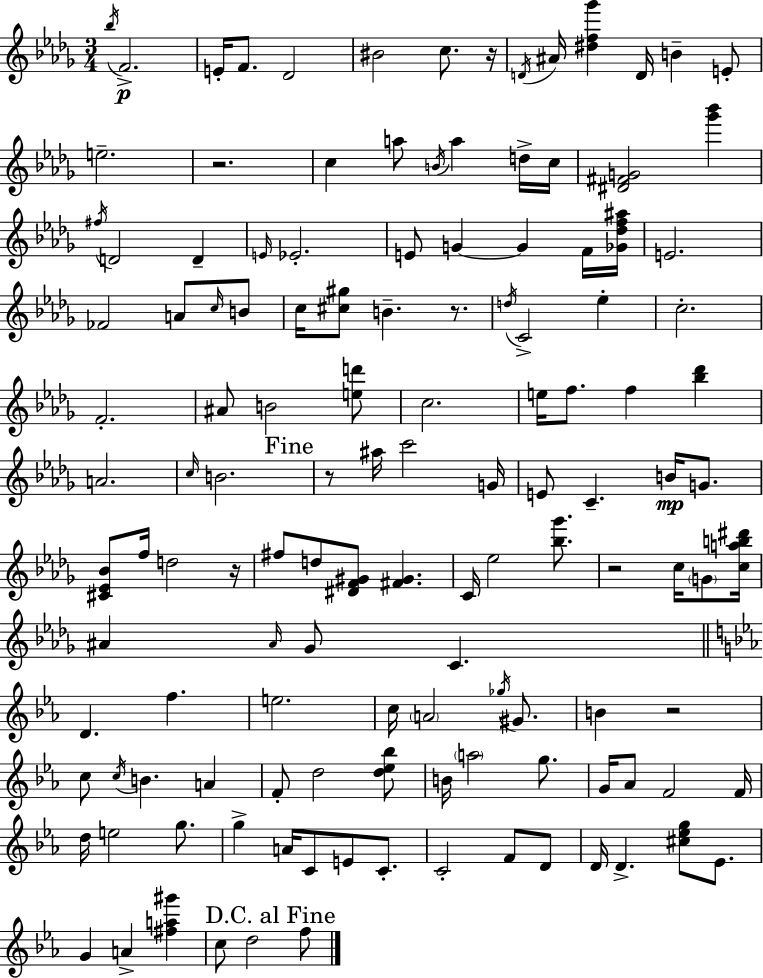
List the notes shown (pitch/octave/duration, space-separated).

{Bb5/s} F4/h. E4/s F4/e. Db4/h B#4/h C5/e. R/s {D4/s} A#4/s [D#5,F5,Gb6]/q D4/s B4/q E4/e E5/h. R/h. C5/q A5/e {B4/s} A5/q D5/s C5/s [D#4,F#4,G4]/h [Gb6,Bb6]/q {F#5/s} D4/h D4/q {E4/s} Eb4/h. E4/e G4/q G4/q F4/s [Gb4,Db5,F5,A#5]/s E4/h. Fb4/h A4/e {C5/s} B4/e C5/s [C#5,G#5]/e B4/q. R/e. {D5/s} C4/h Eb5/q C5/h. F4/h. A#4/e B4/h [E5,D6]/e C5/h. E5/s F5/e. F5/q [Bb5,Db6]/q A4/h. {C5/s} B4/h. R/e A#5/s C6/h G4/s E4/e C4/q. B4/s G4/e. [C#4,Eb4,Bb4]/e F5/s D5/h R/s F#5/e D5/e [D#4,F4,G#4]/e [F#4,G#4]/q. C4/s Eb5/h [Bb5,Gb6]/e. R/h C5/s G4/e [C5,A5,B5,D#6]/s A#4/q {A#4/s} Gb4/e C4/q. D4/q. F5/q. E5/h. C5/s A4/h {Gb5/s} G#4/e. B4/q R/h C5/e {C5/s} B4/q. A4/q F4/e D5/h [D5,Eb5,Bb5]/e B4/s A5/h G5/e. G4/s Ab4/e F4/h F4/s D5/s E5/h G5/e. G5/q A4/s C4/e E4/e C4/e. C4/h F4/e D4/e D4/s D4/q. [C#5,Eb5,G5]/e Eb4/e. G4/q A4/q [F#5,A5,G#6]/q C5/e D5/h F5/e